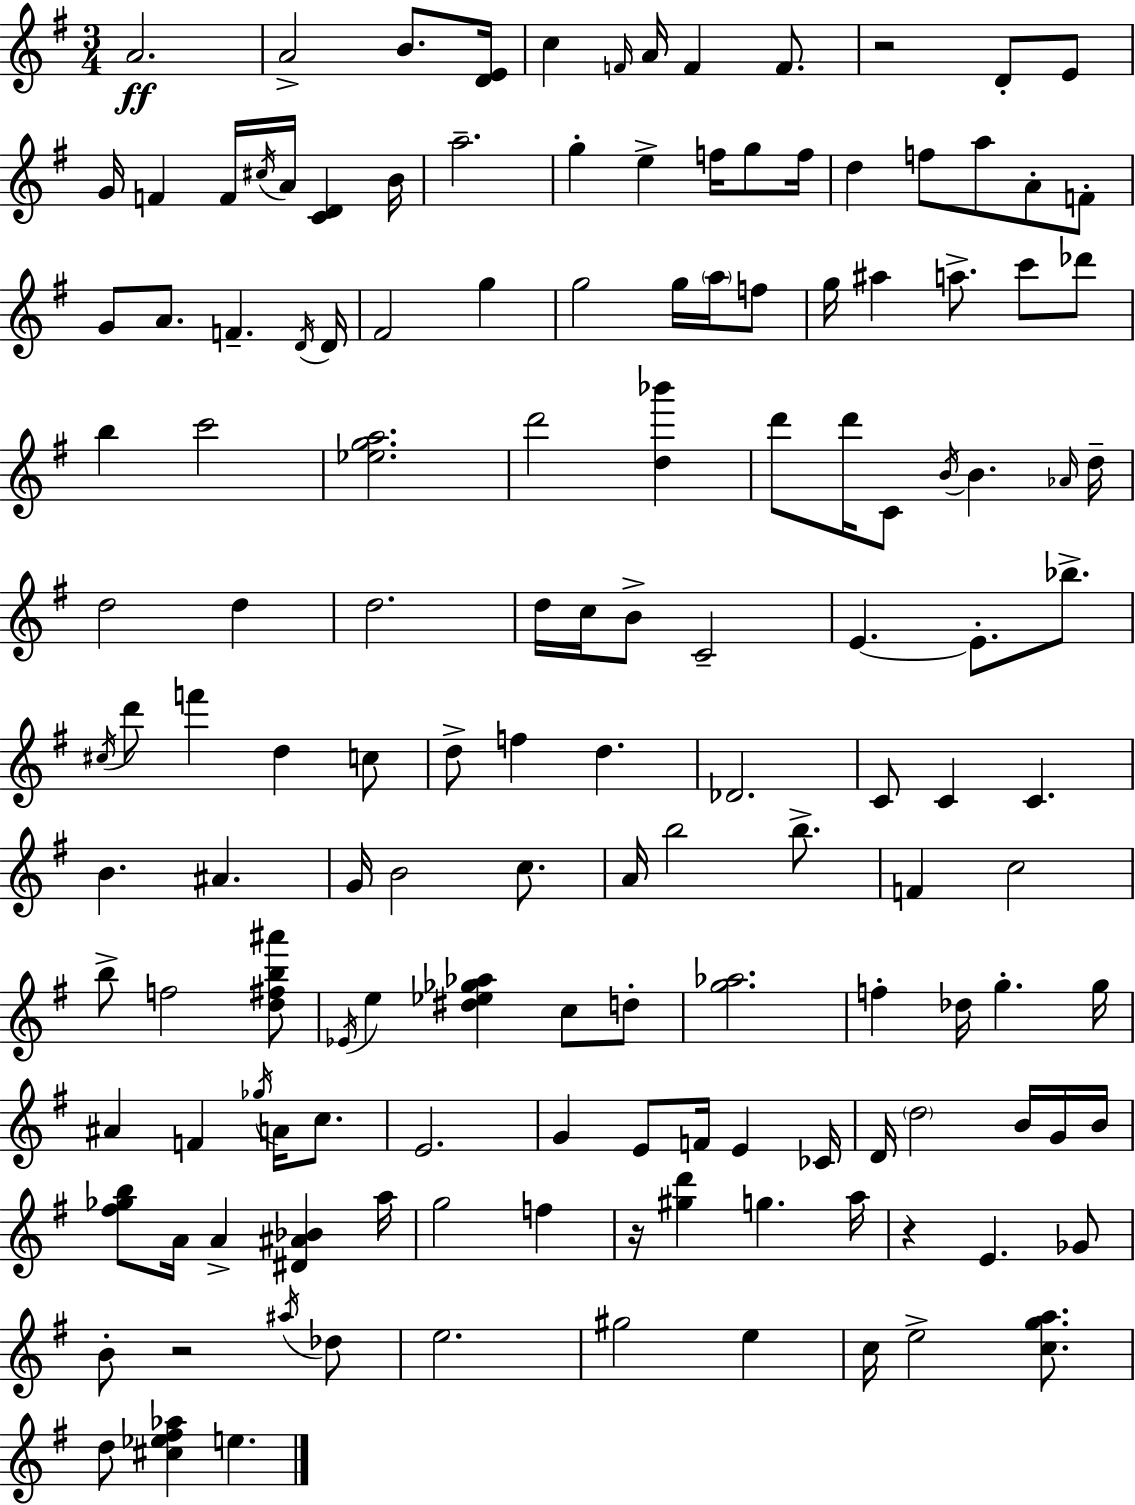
{
  \clef treble
  \numericTimeSignature
  \time 3/4
  \key g \major
  a'2.\ff | a'2-> b'8. <d' e'>16 | c''4 \grace { f'16 } a'16 f'4 f'8. | r2 d'8-. e'8 | \break g'16 f'4 f'16 \acciaccatura { cis''16 } a'16 <c' d'>4 b'16 | a''2.-- | g''4-. e''4-> f''16 g''8 f''16 | d''4 f''8 a''8 a'8-. f'8-. | \break g'8 a'8. f'4.-- \acciaccatura { d'16 } d'16 | fis'2 g''4 | g''2 g''16 \parenthesize a''16 f''8 | g''16 ais''4 a''8.-> c'''8 des'''8 | \break b''4 c'''2 | <ees'' g'' a''>2. | d'''2 <d'' bes'''>4 | d'''8 d'''16 c'8 \acciaccatura { b'16 } b'4. \grace { aes'16 } d''16-- | \break d''2 d''4 | d''2. | d''16 c''16 b'8-> c'2-- | e'4.~ e'8.-. bes''8.-> | \break \acciaccatura { cis''16 } d'''8 f'''4 d''4 c''8 | d''8-> f''4 d''4. | des'2. | c'8 c'4 c'4. | \break b'4. ais'4. | g'16 b'2 c''8. | a'16 b''2 b''8.-> | f'4 c''2 | \break b''8-> f''2 <d'' fis'' b'' ais'''>8 | \acciaccatura { ees'16 } e''4 <dis'' ees'' ges'' aes''>4 c''8 d''8-. | <g'' aes''>2. | f''4-. des''16 g''4.-. g''16 | \break ais'4 f'4 \acciaccatura { ges''16 } a'16 c''8. | e'2. | g'4 e'8 f'16 e'4 ces'16 | d'16 \parenthesize d''2 b'16 g'16 b'16 | \break <fis'' ges'' b''>8 a'16 a'4-> <dis' ais' bes'>4 a''16 | g''2 f''4 | r16 <gis'' d'''>4 g''4. a''16 | r4 e'4. ges'8 | \break b'8-. r2 \acciaccatura { ais''16 } des''8 | e''2. | gis''2 e''4 | c''16 e''2-> <c'' g'' a''>8. | \break d''8 <cis'' ees'' fis'' aes''>4 e''4. | \bar "|."
}